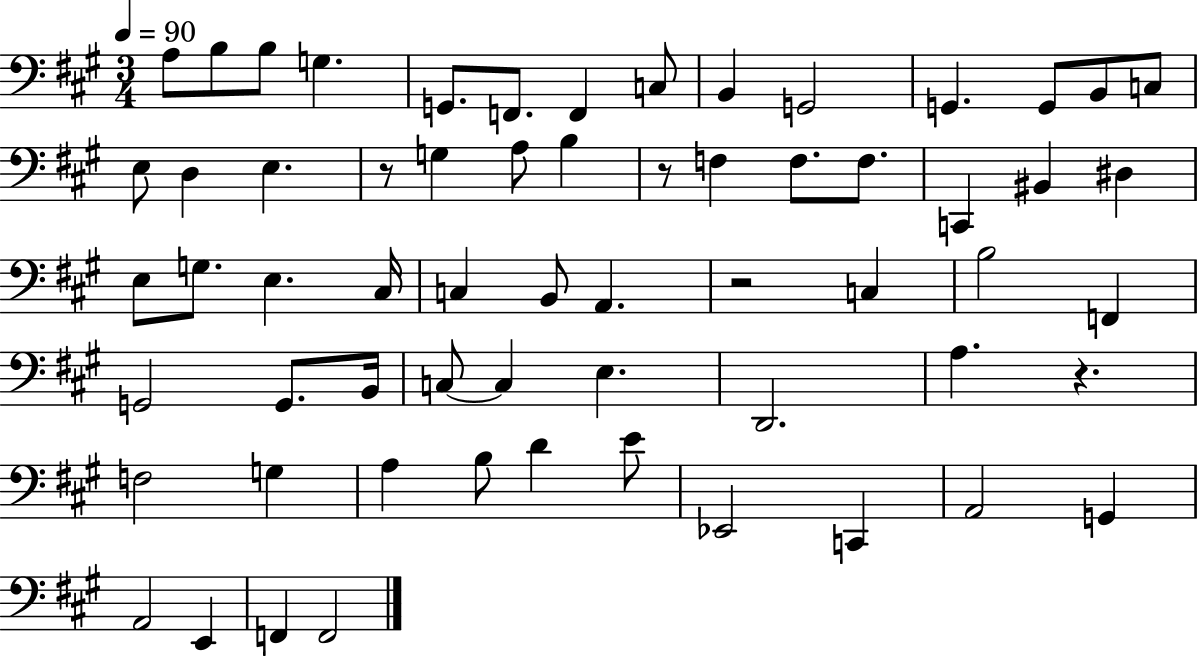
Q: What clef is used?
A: bass